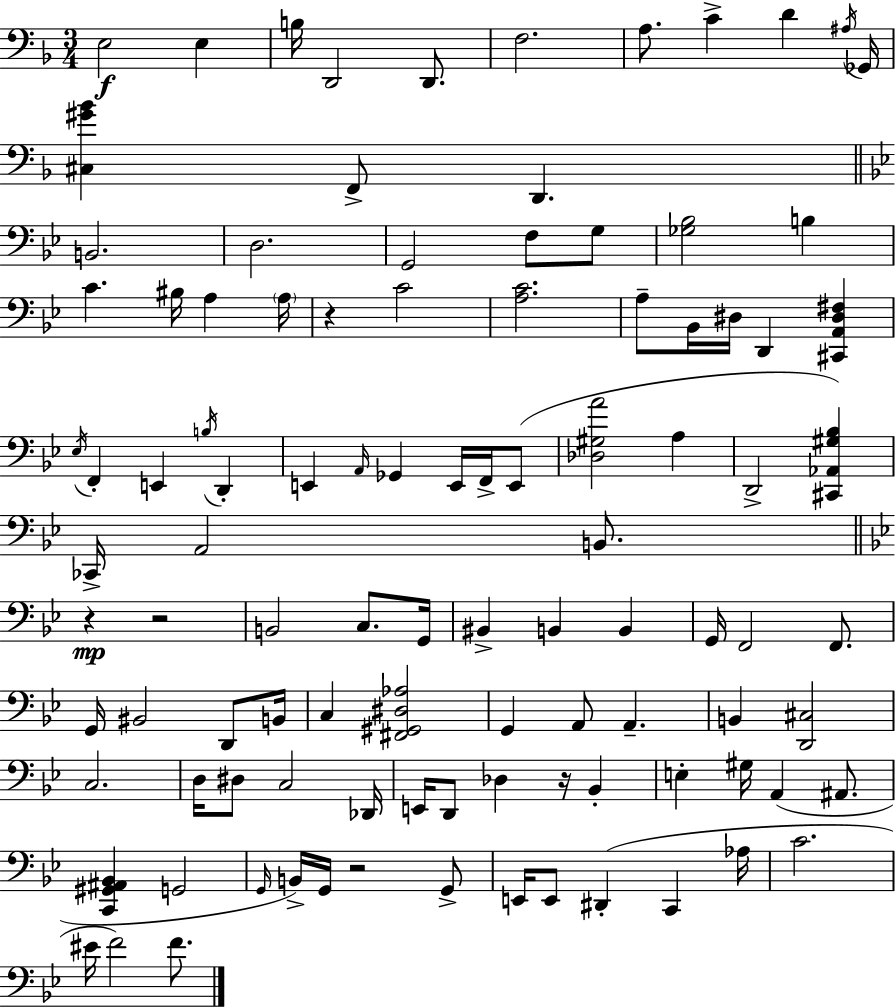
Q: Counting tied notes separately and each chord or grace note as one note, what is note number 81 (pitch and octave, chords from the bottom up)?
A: G#3